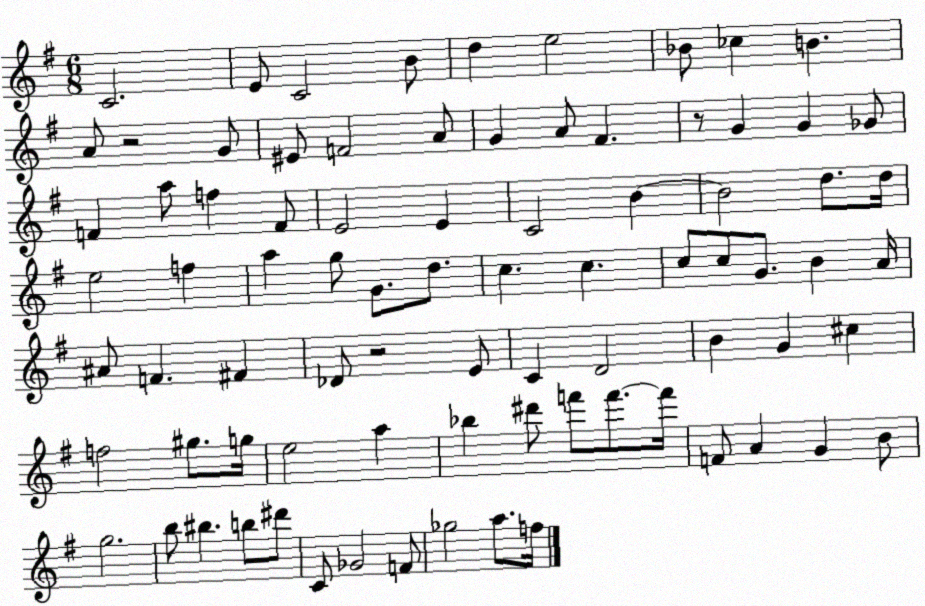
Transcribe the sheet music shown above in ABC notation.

X:1
T:
M:6/8
L:1/8
K:G
C6 | E C4 B | d2 e4 | _B _c2 =B3 |
A z4 G | ^E =F4 A | G2 A F3 | z G2 G2 _G |
=F2 a =f2 =F | E4 E2 | C4 B2- | B4 d3/2 d/2 |
e4 =f2 | a2 g G3/2 d3/2 | c3 c3 | c c G3/2 B2 A/2 |
^A =F3 ^F2 | _D z4 E | C2 D4 | B2 G2 ^c2 |
=f4 ^g3/2 =g/2 | e4 a2 | _b2 ^d' =f' =f'3/2- =f'/2 | =F A2 G2 B |
g6 | b ^b3 =b ^d' | C _G4 =F | _g4 a3/2 =f/2 |]